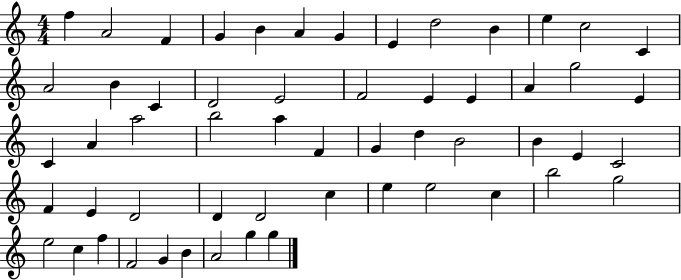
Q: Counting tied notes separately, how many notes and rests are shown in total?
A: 56